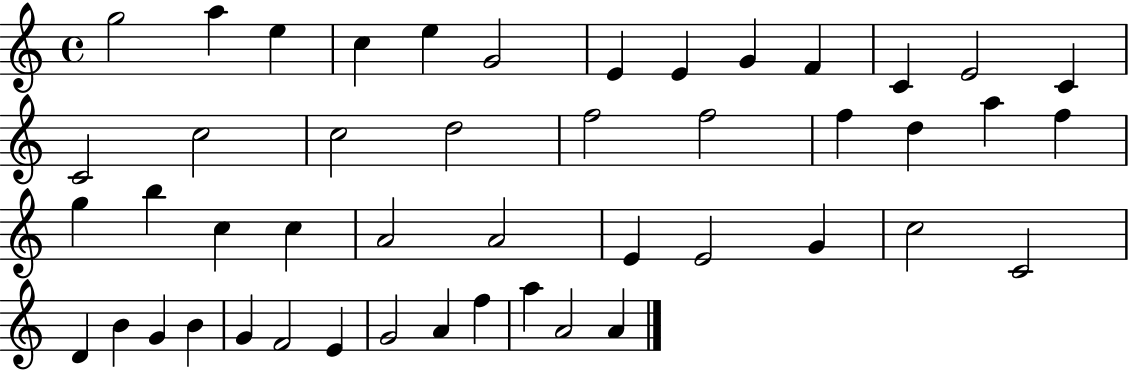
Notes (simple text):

G5/h A5/q E5/q C5/q E5/q G4/h E4/q E4/q G4/q F4/q C4/q E4/h C4/q C4/h C5/h C5/h D5/h F5/h F5/h F5/q D5/q A5/q F5/q G5/q B5/q C5/q C5/q A4/h A4/h E4/q E4/h G4/q C5/h C4/h D4/q B4/q G4/q B4/q G4/q F4/h E4/q G4/h A4/q F5/q A5/q A4/h A4/q